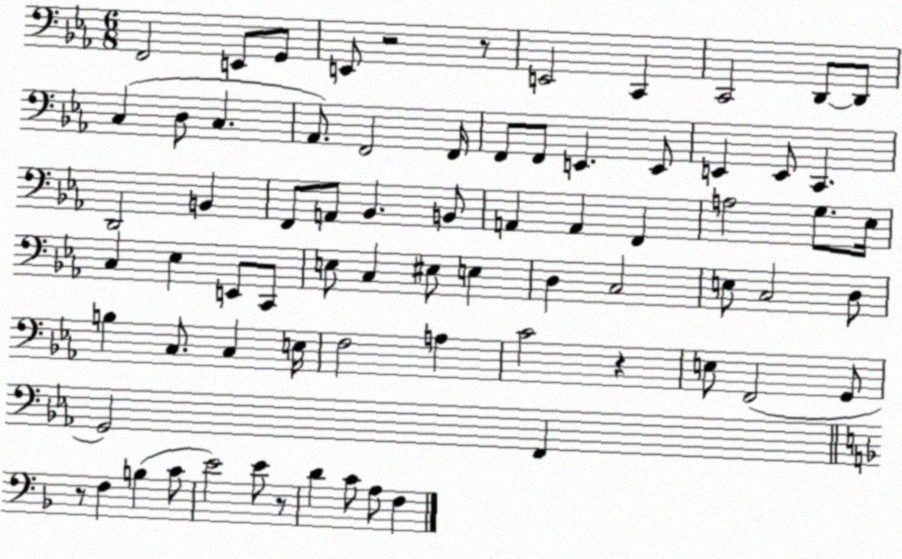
X:1
T:
M:6/8
L:1/8
K:Eb clef=bass
F,,4 =E,, G,, | =E,, z4 z | =E,,4 C,,2 | C,,4 D,,- D,, |
(C,2 D, C,3 | A,,3/2) F,,4 F,,/2 | F,, F,, =E,,3 =E,, | =E,,2 =E,, C,,3 |
D,,4 =B,,2 | F,, =A,, B,,3 =B,, | =A,,2 =A,,2 F,,2 | =A,4 G,3/2 E,/2 |
C,2 E,2 =E,, C,, | =E, C,2 ^E, =E,2 | D,2 C,4 | =E, C,4 D, |
=B,2 C,3/2 C,2 =E,/2 | F,4 =A,2 | C4 z2 | =E, (F,,4 G,, |
G,,4) F,,2 ||
K:F clef=bass
z F,2 (=B,2 C | E4) E z | D2 C A, F,2 |]